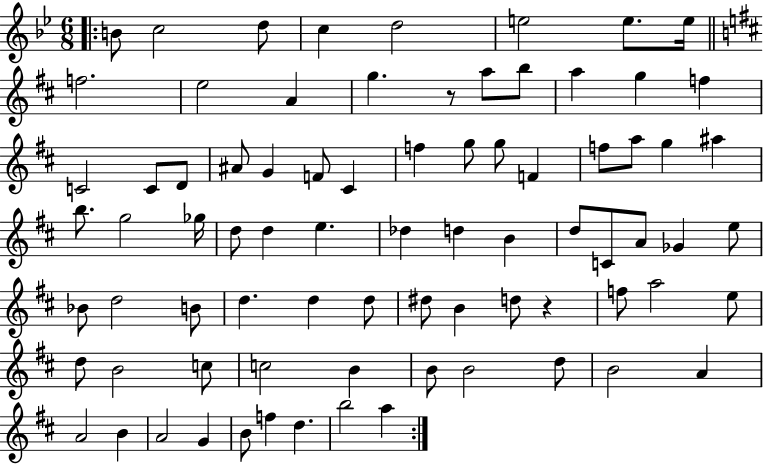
B4/e C5/h D5/e C5/q D5/h E5/h E5/e. E5/s F5/h. E5/h A4/q G5/q. R/e A5/e B5/e A5/q G5/q F5/q C4/h C4/e D4/e A#4/e G4/q F4/e C#4/q F5/q G5/e G5/e F4/q F5/e A5/e G5/q A#5/q B5/e. G5/h Gb5/s D5/e D5/q E5/q. Db5/q D5/q B4/q D5/e C4/e A4/e Gb4/q E5/e Bb4/e D5/h B4/e D5/q. D5/q D5/e D#5/e B4/q D5/e R/q F5/e A5/h E5/e D5/e B4/h C5/e C5/h B4/q B4/e B4/h D5/e B4/h A4/q A4/h B4/q A4/h G4/q B4/e F5/q D5/q. B5/h A5/q